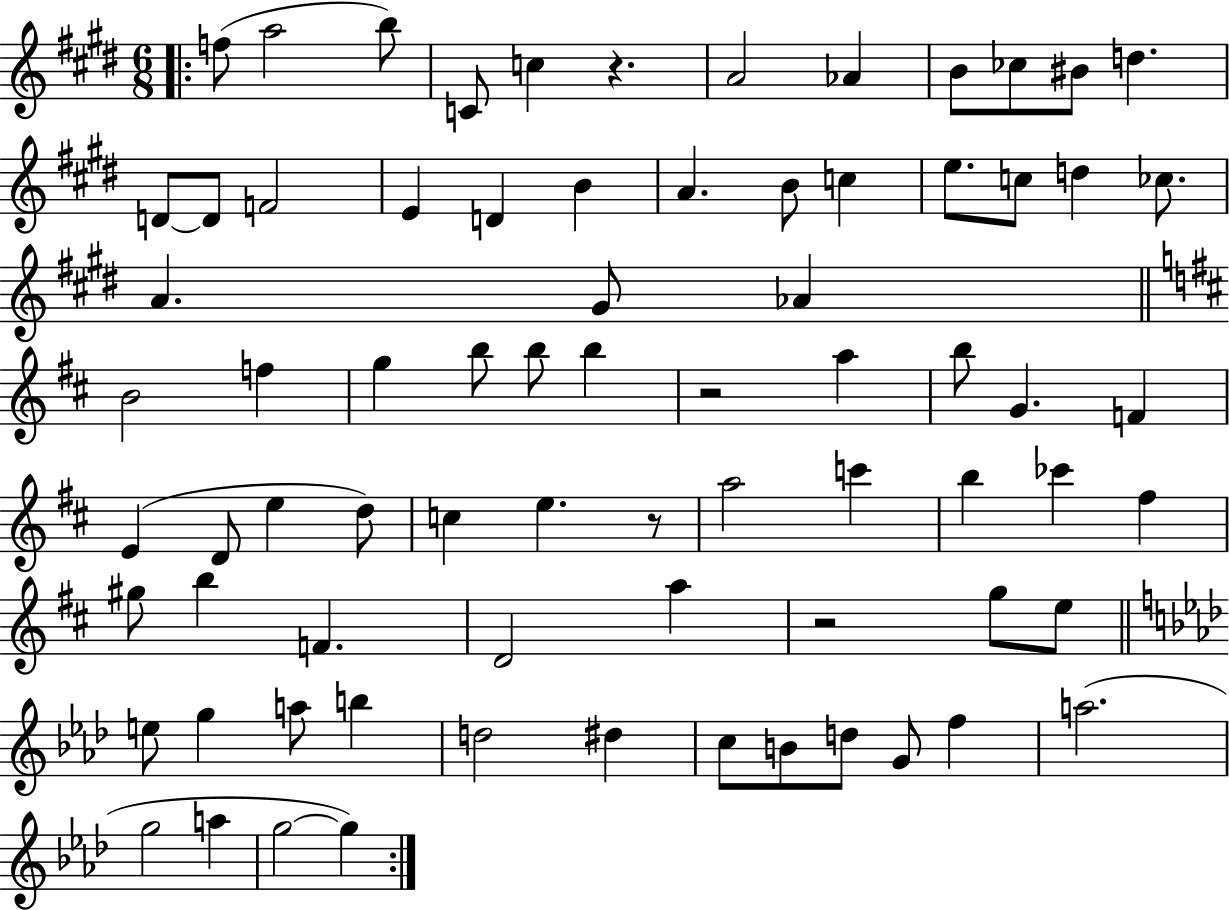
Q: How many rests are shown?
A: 4